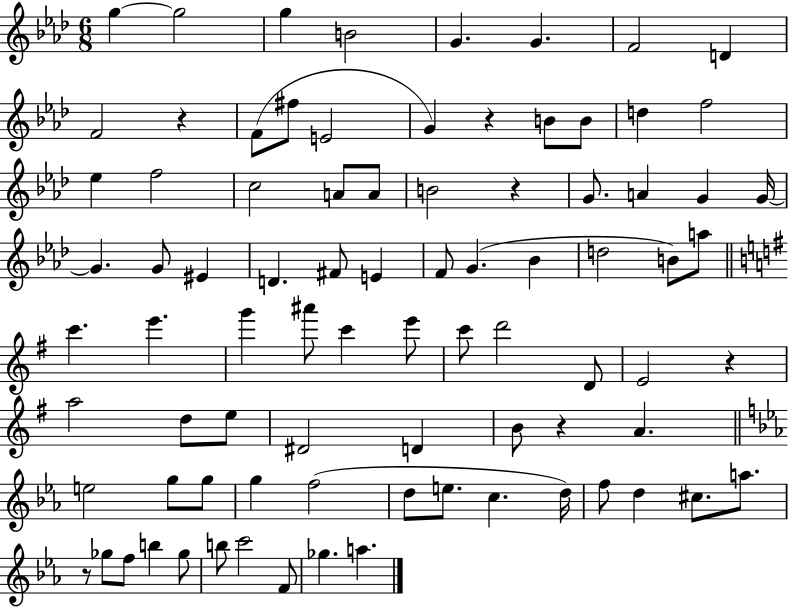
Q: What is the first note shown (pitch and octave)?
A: G5